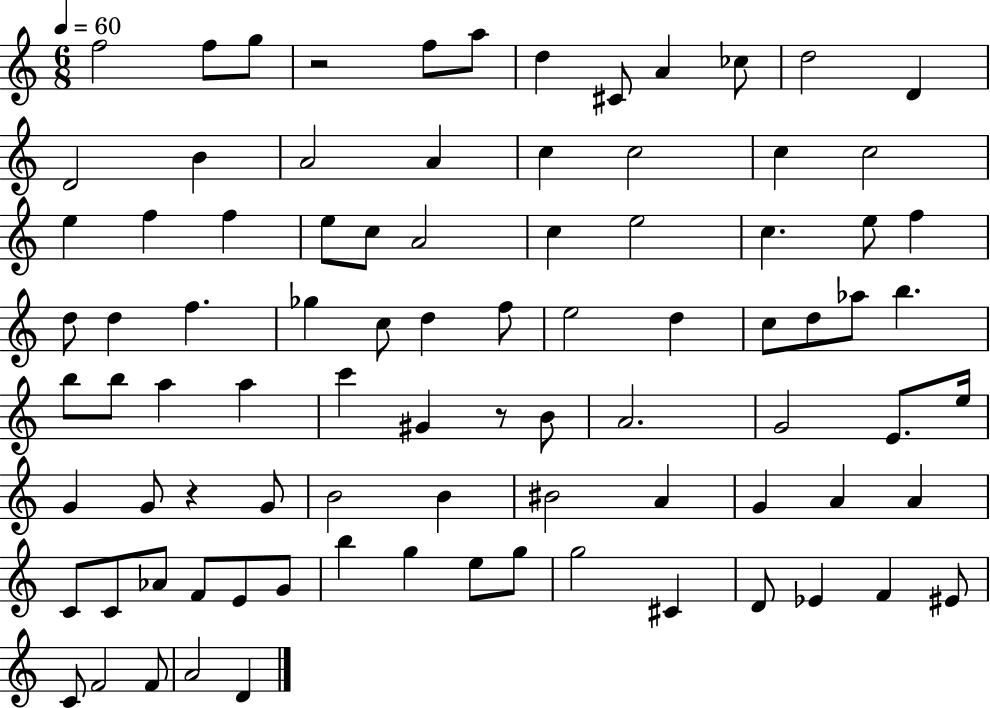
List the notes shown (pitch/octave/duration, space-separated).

F5/h F5/e G5/e R/h F5/e A5/e D5/q C#4/e A4/q Cb5/e D5/h D4/q D4/h B4/q A4/h A4/q C5/q C5/h C5/q C5/h E5/q F5/q F5/q E5/e C5/e A4/h C5/q E5/h C5/q. E5/e F5/q D5/e D5/q F5/q. Gb5/q C5/e D5/q F5/e E5/h D5/q C5/e D5/e Ab5/e B5/q. B5/e B5/e A5/q A5/q C6/q G#4/q R/e B4/e A4/h. G4/h E4/e. E5/s G4/q G4/e R/q G4/e B4/h B4/q B#4/h A4/q G4/q A4/q A4/q C4/e C4/e Ab4/e F4/e E4/e G4/e B5/q G5/q E5/e G5/e G5/h C#4/q D4/e Eb4/q F4/q E#4/e C4/e F4/h F4/e A4/h D4/q